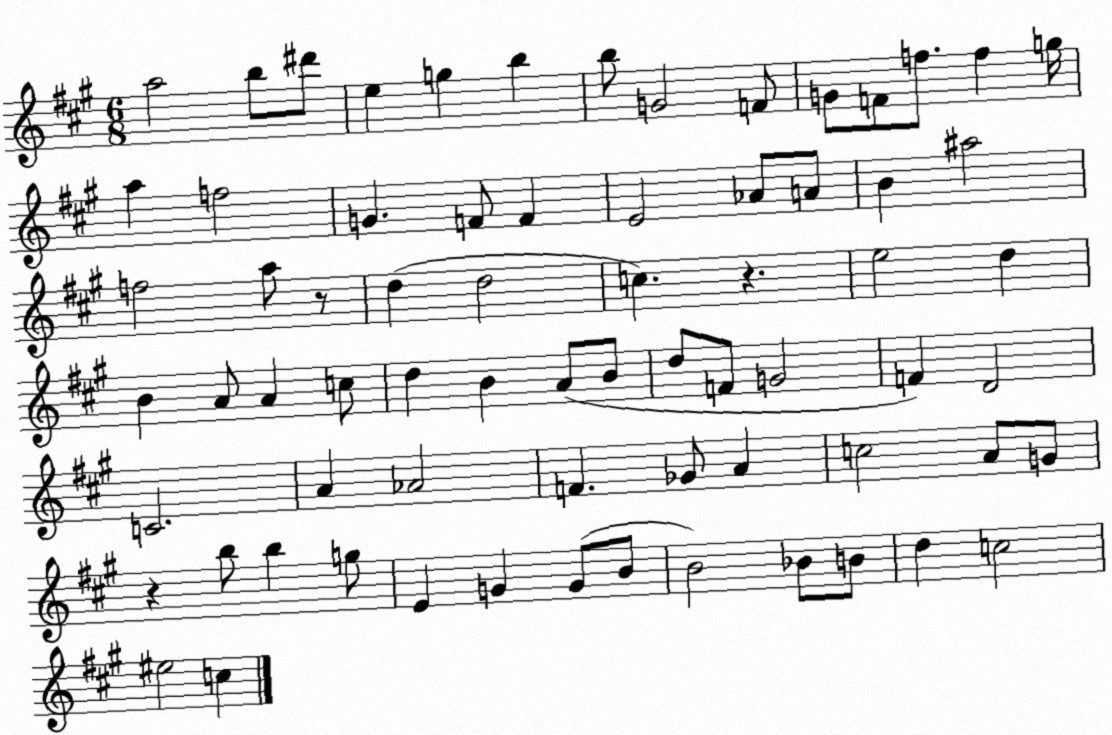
X:1
T:
M:6/8
L:1/8
K:A
a4 b ^d' | e2 =g2 b2 | b =G4 =F | =G =F =f3/2 =f2 =g/2 |
a2 =f4 | =G3 =F =F2 | E4 _A =A | B2 ^a4 |
=f4 a z | (d2 d4 | =c3) z3 | e4 d2 |
B2 A A2 =c | d2 B2 (A B | d =F =G4 | =F2) D4 |
=C6 | A2 _A4 | =F3 _G A2 | =c4 A =G |
z2 b b2 =g | E2 =G2 (=G B | B4) _B =B | d2 =c4 |
^e4 =c2 |]